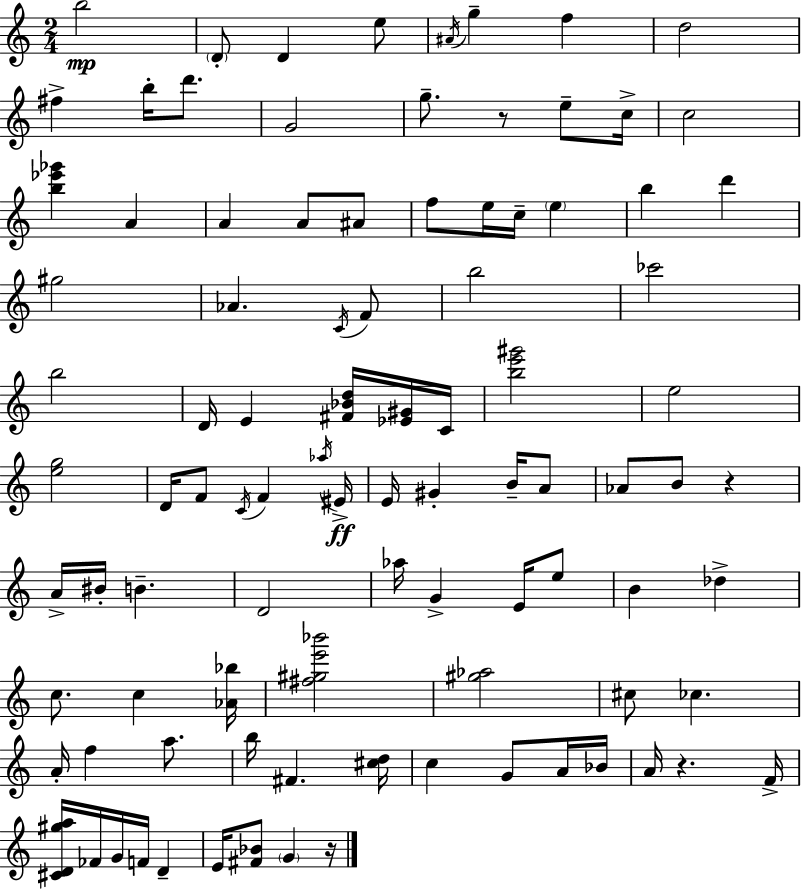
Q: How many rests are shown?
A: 4